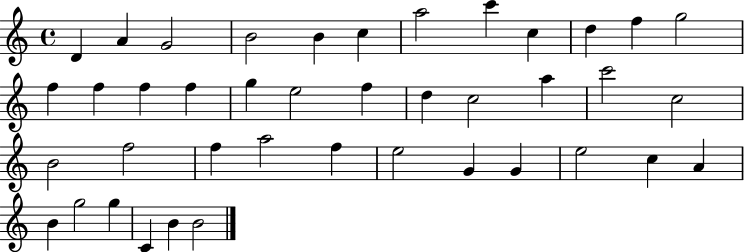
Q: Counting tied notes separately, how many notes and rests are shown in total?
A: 41